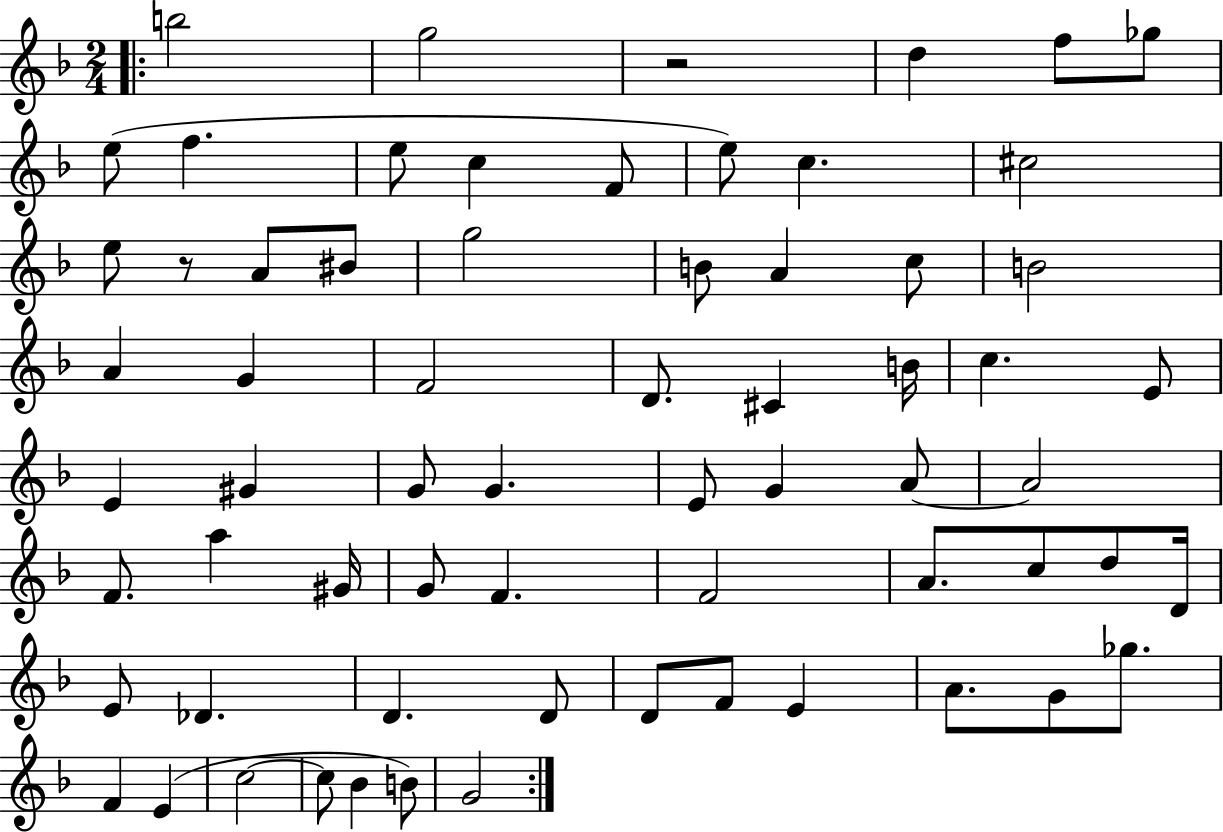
B5/h G5/h R/h D5/q F5/e Gb5/e E5/e F5/q. E5/e C5/q F4/e E5/e C5/q. C#5/h E5/e R/e A4/e B#4/e G5/h B4/e A4/q C5/e B4/h A4/q G4/q F4/h D4/e. C#4/q B4/s C5/q. E4/e E4/q G#4/q G4/e G4/q. E4/e G4/q A4/e A4/h F4/e. A5/q G#4/s G4/e F4/q. F4/h A4/e. C5/e D5/e D4/s E4/e Db4/q. D4/q. D4/e D4/e F4/e E4/q A4/e. G4/e Gb5/e. F4/q E4/q C5/h C5/e Bb4/q B4/e G4/h